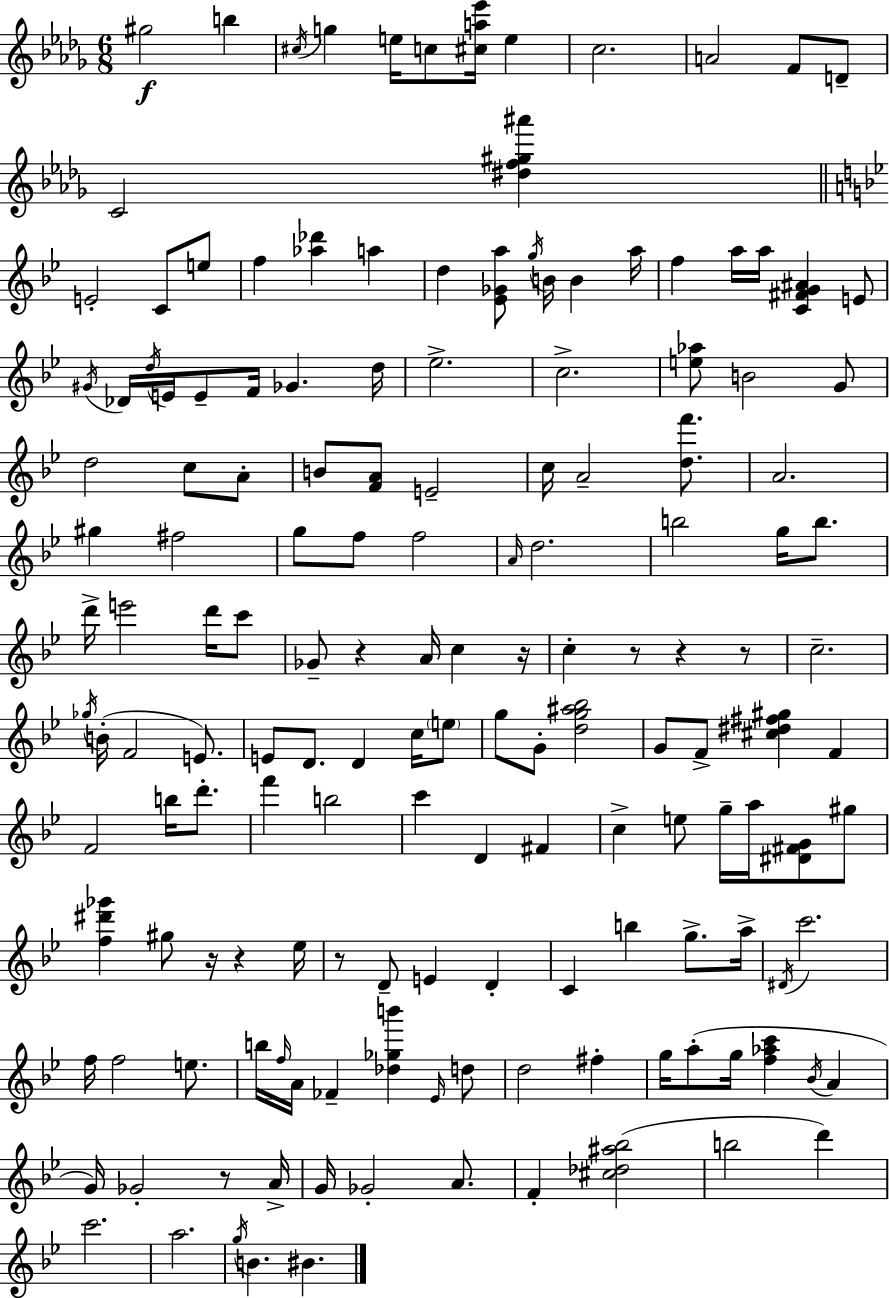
G#5/h B5/q {C#5/s} G5/q E5/s C5/e [C#5,A5,Eb6]/s E5/q C5/h. A4/h F4/e D4/e C4/h [D#5,F5,G#5,A#6]/q E4/h C4/e E5/e F5/q [Ab5,Db6]/q A5/q D5/q [Eb4,Gb4,A5]/e {G5/s} B4/s B4/q A5/s F5/q A5/s A5/s [C4,F#4,G4,A#4]/q E4/e {G#4/s} Db4/s {D5/s} E4/s E4/e F4/s Gb4/q. D5/s Eb5/h. C5/h. [E5,Ab5]/e B4/h G4/e D5/h C5/e A4/e B4/e [F4,A4]/e E4/h C5/s A4/h [D5,F6]/e. A4/h. G#5/q F#5/h G5/e F5/e F5/h {A4/s} D5/h. B5/h G5/s B5/e. D6/s E6/h D6/s C6/e Gb4/e R/q A4/s C5/q R/s C5/q R/e R/q R/e C5/h. {Gb5/s} B4/s F4/h E4/e. E4/e D4/e. D4/q C5/s E5/e G5/e G4/e [D5,G5,A#5,Bb5]/h G4/e F4/e [C#5,D#5,F#5,G#5]/q F4/q F4/h B5/s D6/e. F6/q B5/h C6/q D4/q F#4/q C5/q E5/e G5/s A5/s [D#4,F#4,G4]/e G#5/e [F5,D#6,Gb6]/q G#5/e R/s R/q Eb5/s R/e D4/e E4/q D4/q C4/q B5/q G5/e. A5/s {D#4/s} C6/h. F5/s F5/h E5/e. B5/s {F5/s} A4/s Fb4/q [Db5,Gb5,B6]/q {Eb4/s} D5/e D5/h F#5/q G5/s A5/e G5/s [F5,Ab5,C6]/q {Bb4/s} A4/q G4/s Gb4/h R/e A4/s G4/s Gb4/h A4/e. F4/q [C#5,Db5,A#5,Bb5]/h B5/h D6/q C6/h. A5/h. {G5/s} B4/q. B#4/q.